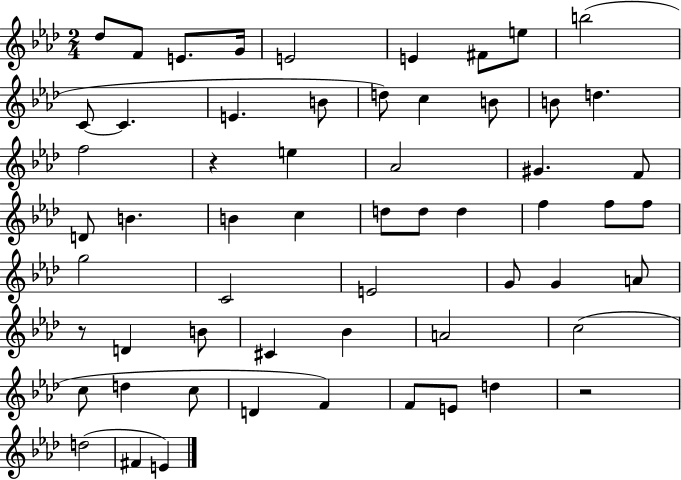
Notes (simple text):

Db5/e F4/e E4/e. G4/s E4/h E4/q F#4/e E5/e B5/h C4/e C4/q. E4/q. B4/e D5/e C5/q B4/e B4/e D5/q. F5/h R/q E5/q Ab4/h G#4/q. F4/e D4/e B4/q. B4/q C5/q D5/e D5/e D5/q F5/q F5/e F5/e G5/h C4/h E4/h G4/e G4/q A4/e R/e D4/q B4/e C#4/q Bb4/q A4/h C5/h C5/e D5/q C5/e D4/q F4/q F4/e E4/e D5/q R/h D5/h F#4/q E4/q